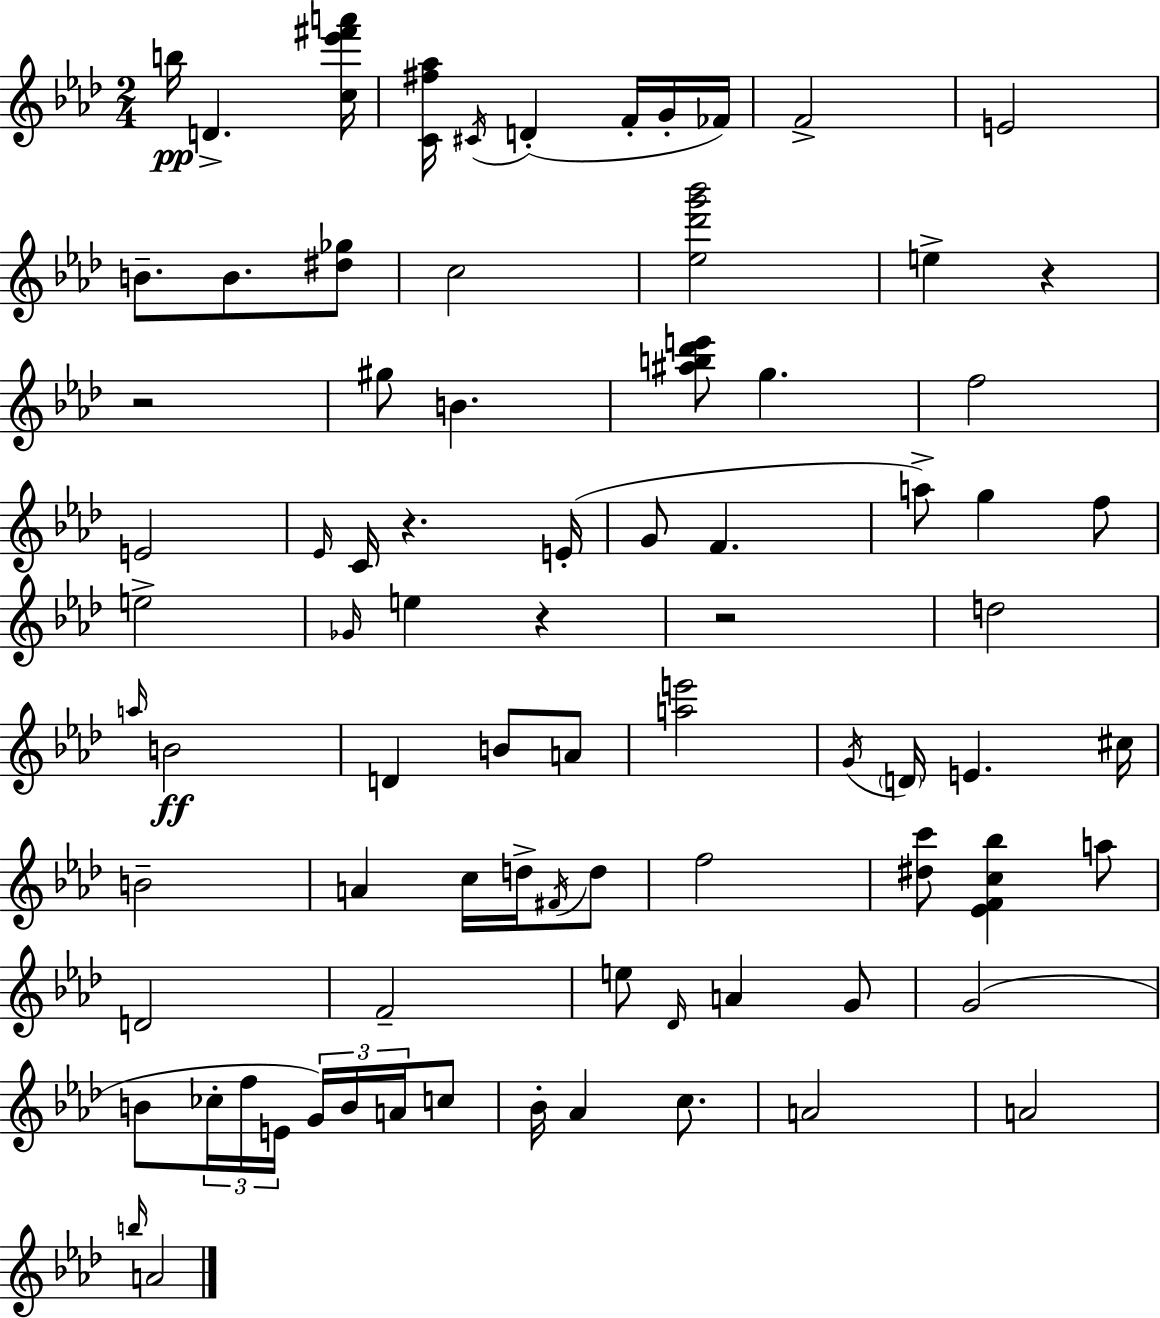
{
  \clef treble
  \numericTimeSignature
  \time 2/4
  \key aes \major
  b''16\pp d'4.-> <c'' ees''' fis''' a'''>16 | <c' fis'' aes''>16 \acciaccatura { cis'16 }( d'4-. f'16-. g'16-. fes'16) | f'2-> | e'2 | \break b'8.-- b'8. <dis'' ges''>8 | c''2 | <ees'' des''' g''' bes'''>2 | e''4-> r4 | \break r2 | gis''8 b'4. | <ais'' b'' des''' e'''>8 g''4. | f''2 | \break e'2 | \grace { ees'16 } c'16 r4. e'16-.( | g'8 f'4. | a''8->) g''4 f''8 | \break e''2-> | \grace { ges'16 } e''4 r4 | r2 | d''2 | \break \grace { a''16 } b'2\ff | d'4 b'8 a'8 | <a'' e'''>2 | \acciaccatura { g'16 } \parenthesize d'16 e'4. cis''16 | \break b'2-- | a'4 c''16 d''16-> \acciaccatura { fis'16 } d''8 | f''2 | <dis'' c'''>8 <ees' f' c'' bes''>4 a''8 | \break d'2 | f'2-- | e''8 \grace { des'16 } a'4 g'8 | g'2( | \break b'8 \tuplet 3/2 { ces''16-. f''16 e'16 } \tuplet 3/2 { g'16) b'16 a'16 } c''8 | bes'16-. aes'4 c''8. | a'2 | a'2 | \break \grace { b''16 } a'2 | \bar "|."
}